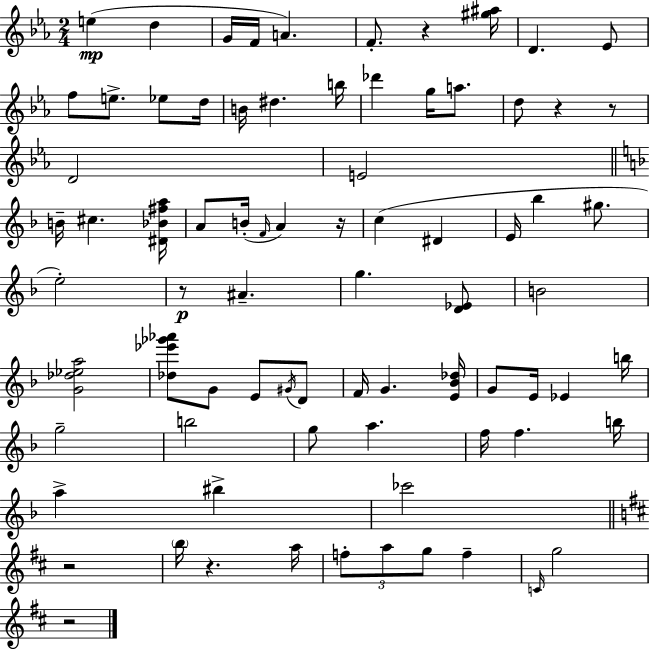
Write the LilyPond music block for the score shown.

{
  \clef treble
  \numericTimeSignature
  \time 2/4
  \key ees \major
  e''4(\mp d''4 | g'16 f'16 a'4.) | f'8.-. r4 <gis'' ais''>16 | d'4. ees'8 | \break f''8 e''8.-> ees''8 d''16 | b'16 dis''4. b''16 | des'''4 g''16 a''8. | d''8 r4 r8 | \break d'2 | e'2 | \bar "||" \break \key f \major b'16-- cis''4. <dis' bes' fis'' a''>16 | a'8 b'16-.( \grace { f'16 } a'4) r16 | c''4( dis'4 | e'16 bes''4 gis''8. | \break e''2-.) | r8\p ais'4.-- | g''4. <d' ees'>8 | b'2 | \break <g' des'' ees'' a''>2 | <des'' ees''' ges''' aes'''>8 g'8 e'8 \acciaccatura { gis'16 } d'8 | f'16 g'4. <e' bes' des''>16 | g'8 e'16 ees'4 b''16 | \break g''2-- | b''2 | g''8 a''4. | f''16 f''4. b''16 | \break a''4-> bis''4-> | ces'''2 | \bar "||" \break \key d \major r2 | \parenthesize b''16 r4. a''16 | \tuplet 3/2 { f''8-. a''8 g''8 } f''4-- | \grace { c'16 } g''2 | \break r2 | \bar "|."
}